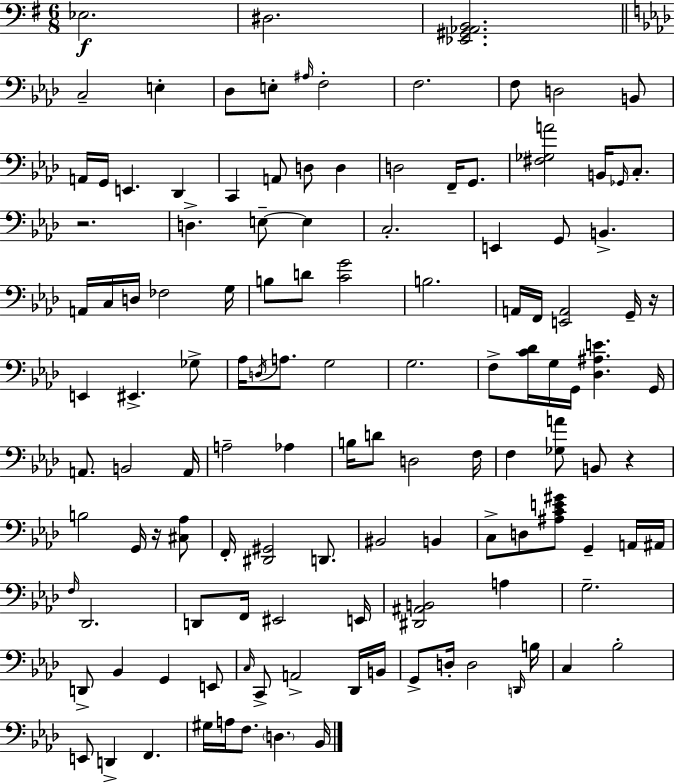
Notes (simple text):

Eb3/h. D#3/h. [Eb2,G#2,Ab2,B2]/h. C3/h E3/q Db3/e E3/e {A#3/s} F3/h F3/h. F3/e D3/h B2/e A2/s G2/s E2/q. Db2/q C2/q A2/e D3/e D3/q D3/h F2/s G2/e. [F#3,Gb3,A4]/h B2/s {Gb2/s} C3/e. R/h. D3/q. E3/e E3/q C3/h. E2/q G2/e B2/q. A2/s C3/s D3/s Fb3/h G3/s B3/e D4/e [C4,G4]/h B3/h. A2/s F2/s [E2,A2]/h G2/s R/s E2/q E#2/q. Gb3/e Ab3/s {D3/s} A3/e. G3/h G3/h. F3/e [C4,Db4]/s G3/s G2/s [Db3,A#3,E4]/q. G2/s A2/e. B2/h A2/s A3/h Ab3/q B3/s D4/e D3/h F3/s F3/q [Gb3,A4]/e B2/e R/q B3/h G2/s R/s [C#3,Ab3]/e F2/s [D#2,G#2]/h D2/e. B#2/h B2/q C3/e D3/e [A#3,C4,E4,G#4]/e G2/q A2/s A#2/s {F3/s} Db2/h. D2/e F2/s E#2/h E2/s [D#2,A#2,B2]/h A3/q G3/h. D2/e Bb2/q G2/q E2/e {C3/s} C2/e A2/h Db2/s B2/s G2/e D3/s D3/h {D2/s} B3/s C3/q Bb3/h E2/e D2/q F2/q. G#3/s A3/s F3/e. D3/q. Bb2/s